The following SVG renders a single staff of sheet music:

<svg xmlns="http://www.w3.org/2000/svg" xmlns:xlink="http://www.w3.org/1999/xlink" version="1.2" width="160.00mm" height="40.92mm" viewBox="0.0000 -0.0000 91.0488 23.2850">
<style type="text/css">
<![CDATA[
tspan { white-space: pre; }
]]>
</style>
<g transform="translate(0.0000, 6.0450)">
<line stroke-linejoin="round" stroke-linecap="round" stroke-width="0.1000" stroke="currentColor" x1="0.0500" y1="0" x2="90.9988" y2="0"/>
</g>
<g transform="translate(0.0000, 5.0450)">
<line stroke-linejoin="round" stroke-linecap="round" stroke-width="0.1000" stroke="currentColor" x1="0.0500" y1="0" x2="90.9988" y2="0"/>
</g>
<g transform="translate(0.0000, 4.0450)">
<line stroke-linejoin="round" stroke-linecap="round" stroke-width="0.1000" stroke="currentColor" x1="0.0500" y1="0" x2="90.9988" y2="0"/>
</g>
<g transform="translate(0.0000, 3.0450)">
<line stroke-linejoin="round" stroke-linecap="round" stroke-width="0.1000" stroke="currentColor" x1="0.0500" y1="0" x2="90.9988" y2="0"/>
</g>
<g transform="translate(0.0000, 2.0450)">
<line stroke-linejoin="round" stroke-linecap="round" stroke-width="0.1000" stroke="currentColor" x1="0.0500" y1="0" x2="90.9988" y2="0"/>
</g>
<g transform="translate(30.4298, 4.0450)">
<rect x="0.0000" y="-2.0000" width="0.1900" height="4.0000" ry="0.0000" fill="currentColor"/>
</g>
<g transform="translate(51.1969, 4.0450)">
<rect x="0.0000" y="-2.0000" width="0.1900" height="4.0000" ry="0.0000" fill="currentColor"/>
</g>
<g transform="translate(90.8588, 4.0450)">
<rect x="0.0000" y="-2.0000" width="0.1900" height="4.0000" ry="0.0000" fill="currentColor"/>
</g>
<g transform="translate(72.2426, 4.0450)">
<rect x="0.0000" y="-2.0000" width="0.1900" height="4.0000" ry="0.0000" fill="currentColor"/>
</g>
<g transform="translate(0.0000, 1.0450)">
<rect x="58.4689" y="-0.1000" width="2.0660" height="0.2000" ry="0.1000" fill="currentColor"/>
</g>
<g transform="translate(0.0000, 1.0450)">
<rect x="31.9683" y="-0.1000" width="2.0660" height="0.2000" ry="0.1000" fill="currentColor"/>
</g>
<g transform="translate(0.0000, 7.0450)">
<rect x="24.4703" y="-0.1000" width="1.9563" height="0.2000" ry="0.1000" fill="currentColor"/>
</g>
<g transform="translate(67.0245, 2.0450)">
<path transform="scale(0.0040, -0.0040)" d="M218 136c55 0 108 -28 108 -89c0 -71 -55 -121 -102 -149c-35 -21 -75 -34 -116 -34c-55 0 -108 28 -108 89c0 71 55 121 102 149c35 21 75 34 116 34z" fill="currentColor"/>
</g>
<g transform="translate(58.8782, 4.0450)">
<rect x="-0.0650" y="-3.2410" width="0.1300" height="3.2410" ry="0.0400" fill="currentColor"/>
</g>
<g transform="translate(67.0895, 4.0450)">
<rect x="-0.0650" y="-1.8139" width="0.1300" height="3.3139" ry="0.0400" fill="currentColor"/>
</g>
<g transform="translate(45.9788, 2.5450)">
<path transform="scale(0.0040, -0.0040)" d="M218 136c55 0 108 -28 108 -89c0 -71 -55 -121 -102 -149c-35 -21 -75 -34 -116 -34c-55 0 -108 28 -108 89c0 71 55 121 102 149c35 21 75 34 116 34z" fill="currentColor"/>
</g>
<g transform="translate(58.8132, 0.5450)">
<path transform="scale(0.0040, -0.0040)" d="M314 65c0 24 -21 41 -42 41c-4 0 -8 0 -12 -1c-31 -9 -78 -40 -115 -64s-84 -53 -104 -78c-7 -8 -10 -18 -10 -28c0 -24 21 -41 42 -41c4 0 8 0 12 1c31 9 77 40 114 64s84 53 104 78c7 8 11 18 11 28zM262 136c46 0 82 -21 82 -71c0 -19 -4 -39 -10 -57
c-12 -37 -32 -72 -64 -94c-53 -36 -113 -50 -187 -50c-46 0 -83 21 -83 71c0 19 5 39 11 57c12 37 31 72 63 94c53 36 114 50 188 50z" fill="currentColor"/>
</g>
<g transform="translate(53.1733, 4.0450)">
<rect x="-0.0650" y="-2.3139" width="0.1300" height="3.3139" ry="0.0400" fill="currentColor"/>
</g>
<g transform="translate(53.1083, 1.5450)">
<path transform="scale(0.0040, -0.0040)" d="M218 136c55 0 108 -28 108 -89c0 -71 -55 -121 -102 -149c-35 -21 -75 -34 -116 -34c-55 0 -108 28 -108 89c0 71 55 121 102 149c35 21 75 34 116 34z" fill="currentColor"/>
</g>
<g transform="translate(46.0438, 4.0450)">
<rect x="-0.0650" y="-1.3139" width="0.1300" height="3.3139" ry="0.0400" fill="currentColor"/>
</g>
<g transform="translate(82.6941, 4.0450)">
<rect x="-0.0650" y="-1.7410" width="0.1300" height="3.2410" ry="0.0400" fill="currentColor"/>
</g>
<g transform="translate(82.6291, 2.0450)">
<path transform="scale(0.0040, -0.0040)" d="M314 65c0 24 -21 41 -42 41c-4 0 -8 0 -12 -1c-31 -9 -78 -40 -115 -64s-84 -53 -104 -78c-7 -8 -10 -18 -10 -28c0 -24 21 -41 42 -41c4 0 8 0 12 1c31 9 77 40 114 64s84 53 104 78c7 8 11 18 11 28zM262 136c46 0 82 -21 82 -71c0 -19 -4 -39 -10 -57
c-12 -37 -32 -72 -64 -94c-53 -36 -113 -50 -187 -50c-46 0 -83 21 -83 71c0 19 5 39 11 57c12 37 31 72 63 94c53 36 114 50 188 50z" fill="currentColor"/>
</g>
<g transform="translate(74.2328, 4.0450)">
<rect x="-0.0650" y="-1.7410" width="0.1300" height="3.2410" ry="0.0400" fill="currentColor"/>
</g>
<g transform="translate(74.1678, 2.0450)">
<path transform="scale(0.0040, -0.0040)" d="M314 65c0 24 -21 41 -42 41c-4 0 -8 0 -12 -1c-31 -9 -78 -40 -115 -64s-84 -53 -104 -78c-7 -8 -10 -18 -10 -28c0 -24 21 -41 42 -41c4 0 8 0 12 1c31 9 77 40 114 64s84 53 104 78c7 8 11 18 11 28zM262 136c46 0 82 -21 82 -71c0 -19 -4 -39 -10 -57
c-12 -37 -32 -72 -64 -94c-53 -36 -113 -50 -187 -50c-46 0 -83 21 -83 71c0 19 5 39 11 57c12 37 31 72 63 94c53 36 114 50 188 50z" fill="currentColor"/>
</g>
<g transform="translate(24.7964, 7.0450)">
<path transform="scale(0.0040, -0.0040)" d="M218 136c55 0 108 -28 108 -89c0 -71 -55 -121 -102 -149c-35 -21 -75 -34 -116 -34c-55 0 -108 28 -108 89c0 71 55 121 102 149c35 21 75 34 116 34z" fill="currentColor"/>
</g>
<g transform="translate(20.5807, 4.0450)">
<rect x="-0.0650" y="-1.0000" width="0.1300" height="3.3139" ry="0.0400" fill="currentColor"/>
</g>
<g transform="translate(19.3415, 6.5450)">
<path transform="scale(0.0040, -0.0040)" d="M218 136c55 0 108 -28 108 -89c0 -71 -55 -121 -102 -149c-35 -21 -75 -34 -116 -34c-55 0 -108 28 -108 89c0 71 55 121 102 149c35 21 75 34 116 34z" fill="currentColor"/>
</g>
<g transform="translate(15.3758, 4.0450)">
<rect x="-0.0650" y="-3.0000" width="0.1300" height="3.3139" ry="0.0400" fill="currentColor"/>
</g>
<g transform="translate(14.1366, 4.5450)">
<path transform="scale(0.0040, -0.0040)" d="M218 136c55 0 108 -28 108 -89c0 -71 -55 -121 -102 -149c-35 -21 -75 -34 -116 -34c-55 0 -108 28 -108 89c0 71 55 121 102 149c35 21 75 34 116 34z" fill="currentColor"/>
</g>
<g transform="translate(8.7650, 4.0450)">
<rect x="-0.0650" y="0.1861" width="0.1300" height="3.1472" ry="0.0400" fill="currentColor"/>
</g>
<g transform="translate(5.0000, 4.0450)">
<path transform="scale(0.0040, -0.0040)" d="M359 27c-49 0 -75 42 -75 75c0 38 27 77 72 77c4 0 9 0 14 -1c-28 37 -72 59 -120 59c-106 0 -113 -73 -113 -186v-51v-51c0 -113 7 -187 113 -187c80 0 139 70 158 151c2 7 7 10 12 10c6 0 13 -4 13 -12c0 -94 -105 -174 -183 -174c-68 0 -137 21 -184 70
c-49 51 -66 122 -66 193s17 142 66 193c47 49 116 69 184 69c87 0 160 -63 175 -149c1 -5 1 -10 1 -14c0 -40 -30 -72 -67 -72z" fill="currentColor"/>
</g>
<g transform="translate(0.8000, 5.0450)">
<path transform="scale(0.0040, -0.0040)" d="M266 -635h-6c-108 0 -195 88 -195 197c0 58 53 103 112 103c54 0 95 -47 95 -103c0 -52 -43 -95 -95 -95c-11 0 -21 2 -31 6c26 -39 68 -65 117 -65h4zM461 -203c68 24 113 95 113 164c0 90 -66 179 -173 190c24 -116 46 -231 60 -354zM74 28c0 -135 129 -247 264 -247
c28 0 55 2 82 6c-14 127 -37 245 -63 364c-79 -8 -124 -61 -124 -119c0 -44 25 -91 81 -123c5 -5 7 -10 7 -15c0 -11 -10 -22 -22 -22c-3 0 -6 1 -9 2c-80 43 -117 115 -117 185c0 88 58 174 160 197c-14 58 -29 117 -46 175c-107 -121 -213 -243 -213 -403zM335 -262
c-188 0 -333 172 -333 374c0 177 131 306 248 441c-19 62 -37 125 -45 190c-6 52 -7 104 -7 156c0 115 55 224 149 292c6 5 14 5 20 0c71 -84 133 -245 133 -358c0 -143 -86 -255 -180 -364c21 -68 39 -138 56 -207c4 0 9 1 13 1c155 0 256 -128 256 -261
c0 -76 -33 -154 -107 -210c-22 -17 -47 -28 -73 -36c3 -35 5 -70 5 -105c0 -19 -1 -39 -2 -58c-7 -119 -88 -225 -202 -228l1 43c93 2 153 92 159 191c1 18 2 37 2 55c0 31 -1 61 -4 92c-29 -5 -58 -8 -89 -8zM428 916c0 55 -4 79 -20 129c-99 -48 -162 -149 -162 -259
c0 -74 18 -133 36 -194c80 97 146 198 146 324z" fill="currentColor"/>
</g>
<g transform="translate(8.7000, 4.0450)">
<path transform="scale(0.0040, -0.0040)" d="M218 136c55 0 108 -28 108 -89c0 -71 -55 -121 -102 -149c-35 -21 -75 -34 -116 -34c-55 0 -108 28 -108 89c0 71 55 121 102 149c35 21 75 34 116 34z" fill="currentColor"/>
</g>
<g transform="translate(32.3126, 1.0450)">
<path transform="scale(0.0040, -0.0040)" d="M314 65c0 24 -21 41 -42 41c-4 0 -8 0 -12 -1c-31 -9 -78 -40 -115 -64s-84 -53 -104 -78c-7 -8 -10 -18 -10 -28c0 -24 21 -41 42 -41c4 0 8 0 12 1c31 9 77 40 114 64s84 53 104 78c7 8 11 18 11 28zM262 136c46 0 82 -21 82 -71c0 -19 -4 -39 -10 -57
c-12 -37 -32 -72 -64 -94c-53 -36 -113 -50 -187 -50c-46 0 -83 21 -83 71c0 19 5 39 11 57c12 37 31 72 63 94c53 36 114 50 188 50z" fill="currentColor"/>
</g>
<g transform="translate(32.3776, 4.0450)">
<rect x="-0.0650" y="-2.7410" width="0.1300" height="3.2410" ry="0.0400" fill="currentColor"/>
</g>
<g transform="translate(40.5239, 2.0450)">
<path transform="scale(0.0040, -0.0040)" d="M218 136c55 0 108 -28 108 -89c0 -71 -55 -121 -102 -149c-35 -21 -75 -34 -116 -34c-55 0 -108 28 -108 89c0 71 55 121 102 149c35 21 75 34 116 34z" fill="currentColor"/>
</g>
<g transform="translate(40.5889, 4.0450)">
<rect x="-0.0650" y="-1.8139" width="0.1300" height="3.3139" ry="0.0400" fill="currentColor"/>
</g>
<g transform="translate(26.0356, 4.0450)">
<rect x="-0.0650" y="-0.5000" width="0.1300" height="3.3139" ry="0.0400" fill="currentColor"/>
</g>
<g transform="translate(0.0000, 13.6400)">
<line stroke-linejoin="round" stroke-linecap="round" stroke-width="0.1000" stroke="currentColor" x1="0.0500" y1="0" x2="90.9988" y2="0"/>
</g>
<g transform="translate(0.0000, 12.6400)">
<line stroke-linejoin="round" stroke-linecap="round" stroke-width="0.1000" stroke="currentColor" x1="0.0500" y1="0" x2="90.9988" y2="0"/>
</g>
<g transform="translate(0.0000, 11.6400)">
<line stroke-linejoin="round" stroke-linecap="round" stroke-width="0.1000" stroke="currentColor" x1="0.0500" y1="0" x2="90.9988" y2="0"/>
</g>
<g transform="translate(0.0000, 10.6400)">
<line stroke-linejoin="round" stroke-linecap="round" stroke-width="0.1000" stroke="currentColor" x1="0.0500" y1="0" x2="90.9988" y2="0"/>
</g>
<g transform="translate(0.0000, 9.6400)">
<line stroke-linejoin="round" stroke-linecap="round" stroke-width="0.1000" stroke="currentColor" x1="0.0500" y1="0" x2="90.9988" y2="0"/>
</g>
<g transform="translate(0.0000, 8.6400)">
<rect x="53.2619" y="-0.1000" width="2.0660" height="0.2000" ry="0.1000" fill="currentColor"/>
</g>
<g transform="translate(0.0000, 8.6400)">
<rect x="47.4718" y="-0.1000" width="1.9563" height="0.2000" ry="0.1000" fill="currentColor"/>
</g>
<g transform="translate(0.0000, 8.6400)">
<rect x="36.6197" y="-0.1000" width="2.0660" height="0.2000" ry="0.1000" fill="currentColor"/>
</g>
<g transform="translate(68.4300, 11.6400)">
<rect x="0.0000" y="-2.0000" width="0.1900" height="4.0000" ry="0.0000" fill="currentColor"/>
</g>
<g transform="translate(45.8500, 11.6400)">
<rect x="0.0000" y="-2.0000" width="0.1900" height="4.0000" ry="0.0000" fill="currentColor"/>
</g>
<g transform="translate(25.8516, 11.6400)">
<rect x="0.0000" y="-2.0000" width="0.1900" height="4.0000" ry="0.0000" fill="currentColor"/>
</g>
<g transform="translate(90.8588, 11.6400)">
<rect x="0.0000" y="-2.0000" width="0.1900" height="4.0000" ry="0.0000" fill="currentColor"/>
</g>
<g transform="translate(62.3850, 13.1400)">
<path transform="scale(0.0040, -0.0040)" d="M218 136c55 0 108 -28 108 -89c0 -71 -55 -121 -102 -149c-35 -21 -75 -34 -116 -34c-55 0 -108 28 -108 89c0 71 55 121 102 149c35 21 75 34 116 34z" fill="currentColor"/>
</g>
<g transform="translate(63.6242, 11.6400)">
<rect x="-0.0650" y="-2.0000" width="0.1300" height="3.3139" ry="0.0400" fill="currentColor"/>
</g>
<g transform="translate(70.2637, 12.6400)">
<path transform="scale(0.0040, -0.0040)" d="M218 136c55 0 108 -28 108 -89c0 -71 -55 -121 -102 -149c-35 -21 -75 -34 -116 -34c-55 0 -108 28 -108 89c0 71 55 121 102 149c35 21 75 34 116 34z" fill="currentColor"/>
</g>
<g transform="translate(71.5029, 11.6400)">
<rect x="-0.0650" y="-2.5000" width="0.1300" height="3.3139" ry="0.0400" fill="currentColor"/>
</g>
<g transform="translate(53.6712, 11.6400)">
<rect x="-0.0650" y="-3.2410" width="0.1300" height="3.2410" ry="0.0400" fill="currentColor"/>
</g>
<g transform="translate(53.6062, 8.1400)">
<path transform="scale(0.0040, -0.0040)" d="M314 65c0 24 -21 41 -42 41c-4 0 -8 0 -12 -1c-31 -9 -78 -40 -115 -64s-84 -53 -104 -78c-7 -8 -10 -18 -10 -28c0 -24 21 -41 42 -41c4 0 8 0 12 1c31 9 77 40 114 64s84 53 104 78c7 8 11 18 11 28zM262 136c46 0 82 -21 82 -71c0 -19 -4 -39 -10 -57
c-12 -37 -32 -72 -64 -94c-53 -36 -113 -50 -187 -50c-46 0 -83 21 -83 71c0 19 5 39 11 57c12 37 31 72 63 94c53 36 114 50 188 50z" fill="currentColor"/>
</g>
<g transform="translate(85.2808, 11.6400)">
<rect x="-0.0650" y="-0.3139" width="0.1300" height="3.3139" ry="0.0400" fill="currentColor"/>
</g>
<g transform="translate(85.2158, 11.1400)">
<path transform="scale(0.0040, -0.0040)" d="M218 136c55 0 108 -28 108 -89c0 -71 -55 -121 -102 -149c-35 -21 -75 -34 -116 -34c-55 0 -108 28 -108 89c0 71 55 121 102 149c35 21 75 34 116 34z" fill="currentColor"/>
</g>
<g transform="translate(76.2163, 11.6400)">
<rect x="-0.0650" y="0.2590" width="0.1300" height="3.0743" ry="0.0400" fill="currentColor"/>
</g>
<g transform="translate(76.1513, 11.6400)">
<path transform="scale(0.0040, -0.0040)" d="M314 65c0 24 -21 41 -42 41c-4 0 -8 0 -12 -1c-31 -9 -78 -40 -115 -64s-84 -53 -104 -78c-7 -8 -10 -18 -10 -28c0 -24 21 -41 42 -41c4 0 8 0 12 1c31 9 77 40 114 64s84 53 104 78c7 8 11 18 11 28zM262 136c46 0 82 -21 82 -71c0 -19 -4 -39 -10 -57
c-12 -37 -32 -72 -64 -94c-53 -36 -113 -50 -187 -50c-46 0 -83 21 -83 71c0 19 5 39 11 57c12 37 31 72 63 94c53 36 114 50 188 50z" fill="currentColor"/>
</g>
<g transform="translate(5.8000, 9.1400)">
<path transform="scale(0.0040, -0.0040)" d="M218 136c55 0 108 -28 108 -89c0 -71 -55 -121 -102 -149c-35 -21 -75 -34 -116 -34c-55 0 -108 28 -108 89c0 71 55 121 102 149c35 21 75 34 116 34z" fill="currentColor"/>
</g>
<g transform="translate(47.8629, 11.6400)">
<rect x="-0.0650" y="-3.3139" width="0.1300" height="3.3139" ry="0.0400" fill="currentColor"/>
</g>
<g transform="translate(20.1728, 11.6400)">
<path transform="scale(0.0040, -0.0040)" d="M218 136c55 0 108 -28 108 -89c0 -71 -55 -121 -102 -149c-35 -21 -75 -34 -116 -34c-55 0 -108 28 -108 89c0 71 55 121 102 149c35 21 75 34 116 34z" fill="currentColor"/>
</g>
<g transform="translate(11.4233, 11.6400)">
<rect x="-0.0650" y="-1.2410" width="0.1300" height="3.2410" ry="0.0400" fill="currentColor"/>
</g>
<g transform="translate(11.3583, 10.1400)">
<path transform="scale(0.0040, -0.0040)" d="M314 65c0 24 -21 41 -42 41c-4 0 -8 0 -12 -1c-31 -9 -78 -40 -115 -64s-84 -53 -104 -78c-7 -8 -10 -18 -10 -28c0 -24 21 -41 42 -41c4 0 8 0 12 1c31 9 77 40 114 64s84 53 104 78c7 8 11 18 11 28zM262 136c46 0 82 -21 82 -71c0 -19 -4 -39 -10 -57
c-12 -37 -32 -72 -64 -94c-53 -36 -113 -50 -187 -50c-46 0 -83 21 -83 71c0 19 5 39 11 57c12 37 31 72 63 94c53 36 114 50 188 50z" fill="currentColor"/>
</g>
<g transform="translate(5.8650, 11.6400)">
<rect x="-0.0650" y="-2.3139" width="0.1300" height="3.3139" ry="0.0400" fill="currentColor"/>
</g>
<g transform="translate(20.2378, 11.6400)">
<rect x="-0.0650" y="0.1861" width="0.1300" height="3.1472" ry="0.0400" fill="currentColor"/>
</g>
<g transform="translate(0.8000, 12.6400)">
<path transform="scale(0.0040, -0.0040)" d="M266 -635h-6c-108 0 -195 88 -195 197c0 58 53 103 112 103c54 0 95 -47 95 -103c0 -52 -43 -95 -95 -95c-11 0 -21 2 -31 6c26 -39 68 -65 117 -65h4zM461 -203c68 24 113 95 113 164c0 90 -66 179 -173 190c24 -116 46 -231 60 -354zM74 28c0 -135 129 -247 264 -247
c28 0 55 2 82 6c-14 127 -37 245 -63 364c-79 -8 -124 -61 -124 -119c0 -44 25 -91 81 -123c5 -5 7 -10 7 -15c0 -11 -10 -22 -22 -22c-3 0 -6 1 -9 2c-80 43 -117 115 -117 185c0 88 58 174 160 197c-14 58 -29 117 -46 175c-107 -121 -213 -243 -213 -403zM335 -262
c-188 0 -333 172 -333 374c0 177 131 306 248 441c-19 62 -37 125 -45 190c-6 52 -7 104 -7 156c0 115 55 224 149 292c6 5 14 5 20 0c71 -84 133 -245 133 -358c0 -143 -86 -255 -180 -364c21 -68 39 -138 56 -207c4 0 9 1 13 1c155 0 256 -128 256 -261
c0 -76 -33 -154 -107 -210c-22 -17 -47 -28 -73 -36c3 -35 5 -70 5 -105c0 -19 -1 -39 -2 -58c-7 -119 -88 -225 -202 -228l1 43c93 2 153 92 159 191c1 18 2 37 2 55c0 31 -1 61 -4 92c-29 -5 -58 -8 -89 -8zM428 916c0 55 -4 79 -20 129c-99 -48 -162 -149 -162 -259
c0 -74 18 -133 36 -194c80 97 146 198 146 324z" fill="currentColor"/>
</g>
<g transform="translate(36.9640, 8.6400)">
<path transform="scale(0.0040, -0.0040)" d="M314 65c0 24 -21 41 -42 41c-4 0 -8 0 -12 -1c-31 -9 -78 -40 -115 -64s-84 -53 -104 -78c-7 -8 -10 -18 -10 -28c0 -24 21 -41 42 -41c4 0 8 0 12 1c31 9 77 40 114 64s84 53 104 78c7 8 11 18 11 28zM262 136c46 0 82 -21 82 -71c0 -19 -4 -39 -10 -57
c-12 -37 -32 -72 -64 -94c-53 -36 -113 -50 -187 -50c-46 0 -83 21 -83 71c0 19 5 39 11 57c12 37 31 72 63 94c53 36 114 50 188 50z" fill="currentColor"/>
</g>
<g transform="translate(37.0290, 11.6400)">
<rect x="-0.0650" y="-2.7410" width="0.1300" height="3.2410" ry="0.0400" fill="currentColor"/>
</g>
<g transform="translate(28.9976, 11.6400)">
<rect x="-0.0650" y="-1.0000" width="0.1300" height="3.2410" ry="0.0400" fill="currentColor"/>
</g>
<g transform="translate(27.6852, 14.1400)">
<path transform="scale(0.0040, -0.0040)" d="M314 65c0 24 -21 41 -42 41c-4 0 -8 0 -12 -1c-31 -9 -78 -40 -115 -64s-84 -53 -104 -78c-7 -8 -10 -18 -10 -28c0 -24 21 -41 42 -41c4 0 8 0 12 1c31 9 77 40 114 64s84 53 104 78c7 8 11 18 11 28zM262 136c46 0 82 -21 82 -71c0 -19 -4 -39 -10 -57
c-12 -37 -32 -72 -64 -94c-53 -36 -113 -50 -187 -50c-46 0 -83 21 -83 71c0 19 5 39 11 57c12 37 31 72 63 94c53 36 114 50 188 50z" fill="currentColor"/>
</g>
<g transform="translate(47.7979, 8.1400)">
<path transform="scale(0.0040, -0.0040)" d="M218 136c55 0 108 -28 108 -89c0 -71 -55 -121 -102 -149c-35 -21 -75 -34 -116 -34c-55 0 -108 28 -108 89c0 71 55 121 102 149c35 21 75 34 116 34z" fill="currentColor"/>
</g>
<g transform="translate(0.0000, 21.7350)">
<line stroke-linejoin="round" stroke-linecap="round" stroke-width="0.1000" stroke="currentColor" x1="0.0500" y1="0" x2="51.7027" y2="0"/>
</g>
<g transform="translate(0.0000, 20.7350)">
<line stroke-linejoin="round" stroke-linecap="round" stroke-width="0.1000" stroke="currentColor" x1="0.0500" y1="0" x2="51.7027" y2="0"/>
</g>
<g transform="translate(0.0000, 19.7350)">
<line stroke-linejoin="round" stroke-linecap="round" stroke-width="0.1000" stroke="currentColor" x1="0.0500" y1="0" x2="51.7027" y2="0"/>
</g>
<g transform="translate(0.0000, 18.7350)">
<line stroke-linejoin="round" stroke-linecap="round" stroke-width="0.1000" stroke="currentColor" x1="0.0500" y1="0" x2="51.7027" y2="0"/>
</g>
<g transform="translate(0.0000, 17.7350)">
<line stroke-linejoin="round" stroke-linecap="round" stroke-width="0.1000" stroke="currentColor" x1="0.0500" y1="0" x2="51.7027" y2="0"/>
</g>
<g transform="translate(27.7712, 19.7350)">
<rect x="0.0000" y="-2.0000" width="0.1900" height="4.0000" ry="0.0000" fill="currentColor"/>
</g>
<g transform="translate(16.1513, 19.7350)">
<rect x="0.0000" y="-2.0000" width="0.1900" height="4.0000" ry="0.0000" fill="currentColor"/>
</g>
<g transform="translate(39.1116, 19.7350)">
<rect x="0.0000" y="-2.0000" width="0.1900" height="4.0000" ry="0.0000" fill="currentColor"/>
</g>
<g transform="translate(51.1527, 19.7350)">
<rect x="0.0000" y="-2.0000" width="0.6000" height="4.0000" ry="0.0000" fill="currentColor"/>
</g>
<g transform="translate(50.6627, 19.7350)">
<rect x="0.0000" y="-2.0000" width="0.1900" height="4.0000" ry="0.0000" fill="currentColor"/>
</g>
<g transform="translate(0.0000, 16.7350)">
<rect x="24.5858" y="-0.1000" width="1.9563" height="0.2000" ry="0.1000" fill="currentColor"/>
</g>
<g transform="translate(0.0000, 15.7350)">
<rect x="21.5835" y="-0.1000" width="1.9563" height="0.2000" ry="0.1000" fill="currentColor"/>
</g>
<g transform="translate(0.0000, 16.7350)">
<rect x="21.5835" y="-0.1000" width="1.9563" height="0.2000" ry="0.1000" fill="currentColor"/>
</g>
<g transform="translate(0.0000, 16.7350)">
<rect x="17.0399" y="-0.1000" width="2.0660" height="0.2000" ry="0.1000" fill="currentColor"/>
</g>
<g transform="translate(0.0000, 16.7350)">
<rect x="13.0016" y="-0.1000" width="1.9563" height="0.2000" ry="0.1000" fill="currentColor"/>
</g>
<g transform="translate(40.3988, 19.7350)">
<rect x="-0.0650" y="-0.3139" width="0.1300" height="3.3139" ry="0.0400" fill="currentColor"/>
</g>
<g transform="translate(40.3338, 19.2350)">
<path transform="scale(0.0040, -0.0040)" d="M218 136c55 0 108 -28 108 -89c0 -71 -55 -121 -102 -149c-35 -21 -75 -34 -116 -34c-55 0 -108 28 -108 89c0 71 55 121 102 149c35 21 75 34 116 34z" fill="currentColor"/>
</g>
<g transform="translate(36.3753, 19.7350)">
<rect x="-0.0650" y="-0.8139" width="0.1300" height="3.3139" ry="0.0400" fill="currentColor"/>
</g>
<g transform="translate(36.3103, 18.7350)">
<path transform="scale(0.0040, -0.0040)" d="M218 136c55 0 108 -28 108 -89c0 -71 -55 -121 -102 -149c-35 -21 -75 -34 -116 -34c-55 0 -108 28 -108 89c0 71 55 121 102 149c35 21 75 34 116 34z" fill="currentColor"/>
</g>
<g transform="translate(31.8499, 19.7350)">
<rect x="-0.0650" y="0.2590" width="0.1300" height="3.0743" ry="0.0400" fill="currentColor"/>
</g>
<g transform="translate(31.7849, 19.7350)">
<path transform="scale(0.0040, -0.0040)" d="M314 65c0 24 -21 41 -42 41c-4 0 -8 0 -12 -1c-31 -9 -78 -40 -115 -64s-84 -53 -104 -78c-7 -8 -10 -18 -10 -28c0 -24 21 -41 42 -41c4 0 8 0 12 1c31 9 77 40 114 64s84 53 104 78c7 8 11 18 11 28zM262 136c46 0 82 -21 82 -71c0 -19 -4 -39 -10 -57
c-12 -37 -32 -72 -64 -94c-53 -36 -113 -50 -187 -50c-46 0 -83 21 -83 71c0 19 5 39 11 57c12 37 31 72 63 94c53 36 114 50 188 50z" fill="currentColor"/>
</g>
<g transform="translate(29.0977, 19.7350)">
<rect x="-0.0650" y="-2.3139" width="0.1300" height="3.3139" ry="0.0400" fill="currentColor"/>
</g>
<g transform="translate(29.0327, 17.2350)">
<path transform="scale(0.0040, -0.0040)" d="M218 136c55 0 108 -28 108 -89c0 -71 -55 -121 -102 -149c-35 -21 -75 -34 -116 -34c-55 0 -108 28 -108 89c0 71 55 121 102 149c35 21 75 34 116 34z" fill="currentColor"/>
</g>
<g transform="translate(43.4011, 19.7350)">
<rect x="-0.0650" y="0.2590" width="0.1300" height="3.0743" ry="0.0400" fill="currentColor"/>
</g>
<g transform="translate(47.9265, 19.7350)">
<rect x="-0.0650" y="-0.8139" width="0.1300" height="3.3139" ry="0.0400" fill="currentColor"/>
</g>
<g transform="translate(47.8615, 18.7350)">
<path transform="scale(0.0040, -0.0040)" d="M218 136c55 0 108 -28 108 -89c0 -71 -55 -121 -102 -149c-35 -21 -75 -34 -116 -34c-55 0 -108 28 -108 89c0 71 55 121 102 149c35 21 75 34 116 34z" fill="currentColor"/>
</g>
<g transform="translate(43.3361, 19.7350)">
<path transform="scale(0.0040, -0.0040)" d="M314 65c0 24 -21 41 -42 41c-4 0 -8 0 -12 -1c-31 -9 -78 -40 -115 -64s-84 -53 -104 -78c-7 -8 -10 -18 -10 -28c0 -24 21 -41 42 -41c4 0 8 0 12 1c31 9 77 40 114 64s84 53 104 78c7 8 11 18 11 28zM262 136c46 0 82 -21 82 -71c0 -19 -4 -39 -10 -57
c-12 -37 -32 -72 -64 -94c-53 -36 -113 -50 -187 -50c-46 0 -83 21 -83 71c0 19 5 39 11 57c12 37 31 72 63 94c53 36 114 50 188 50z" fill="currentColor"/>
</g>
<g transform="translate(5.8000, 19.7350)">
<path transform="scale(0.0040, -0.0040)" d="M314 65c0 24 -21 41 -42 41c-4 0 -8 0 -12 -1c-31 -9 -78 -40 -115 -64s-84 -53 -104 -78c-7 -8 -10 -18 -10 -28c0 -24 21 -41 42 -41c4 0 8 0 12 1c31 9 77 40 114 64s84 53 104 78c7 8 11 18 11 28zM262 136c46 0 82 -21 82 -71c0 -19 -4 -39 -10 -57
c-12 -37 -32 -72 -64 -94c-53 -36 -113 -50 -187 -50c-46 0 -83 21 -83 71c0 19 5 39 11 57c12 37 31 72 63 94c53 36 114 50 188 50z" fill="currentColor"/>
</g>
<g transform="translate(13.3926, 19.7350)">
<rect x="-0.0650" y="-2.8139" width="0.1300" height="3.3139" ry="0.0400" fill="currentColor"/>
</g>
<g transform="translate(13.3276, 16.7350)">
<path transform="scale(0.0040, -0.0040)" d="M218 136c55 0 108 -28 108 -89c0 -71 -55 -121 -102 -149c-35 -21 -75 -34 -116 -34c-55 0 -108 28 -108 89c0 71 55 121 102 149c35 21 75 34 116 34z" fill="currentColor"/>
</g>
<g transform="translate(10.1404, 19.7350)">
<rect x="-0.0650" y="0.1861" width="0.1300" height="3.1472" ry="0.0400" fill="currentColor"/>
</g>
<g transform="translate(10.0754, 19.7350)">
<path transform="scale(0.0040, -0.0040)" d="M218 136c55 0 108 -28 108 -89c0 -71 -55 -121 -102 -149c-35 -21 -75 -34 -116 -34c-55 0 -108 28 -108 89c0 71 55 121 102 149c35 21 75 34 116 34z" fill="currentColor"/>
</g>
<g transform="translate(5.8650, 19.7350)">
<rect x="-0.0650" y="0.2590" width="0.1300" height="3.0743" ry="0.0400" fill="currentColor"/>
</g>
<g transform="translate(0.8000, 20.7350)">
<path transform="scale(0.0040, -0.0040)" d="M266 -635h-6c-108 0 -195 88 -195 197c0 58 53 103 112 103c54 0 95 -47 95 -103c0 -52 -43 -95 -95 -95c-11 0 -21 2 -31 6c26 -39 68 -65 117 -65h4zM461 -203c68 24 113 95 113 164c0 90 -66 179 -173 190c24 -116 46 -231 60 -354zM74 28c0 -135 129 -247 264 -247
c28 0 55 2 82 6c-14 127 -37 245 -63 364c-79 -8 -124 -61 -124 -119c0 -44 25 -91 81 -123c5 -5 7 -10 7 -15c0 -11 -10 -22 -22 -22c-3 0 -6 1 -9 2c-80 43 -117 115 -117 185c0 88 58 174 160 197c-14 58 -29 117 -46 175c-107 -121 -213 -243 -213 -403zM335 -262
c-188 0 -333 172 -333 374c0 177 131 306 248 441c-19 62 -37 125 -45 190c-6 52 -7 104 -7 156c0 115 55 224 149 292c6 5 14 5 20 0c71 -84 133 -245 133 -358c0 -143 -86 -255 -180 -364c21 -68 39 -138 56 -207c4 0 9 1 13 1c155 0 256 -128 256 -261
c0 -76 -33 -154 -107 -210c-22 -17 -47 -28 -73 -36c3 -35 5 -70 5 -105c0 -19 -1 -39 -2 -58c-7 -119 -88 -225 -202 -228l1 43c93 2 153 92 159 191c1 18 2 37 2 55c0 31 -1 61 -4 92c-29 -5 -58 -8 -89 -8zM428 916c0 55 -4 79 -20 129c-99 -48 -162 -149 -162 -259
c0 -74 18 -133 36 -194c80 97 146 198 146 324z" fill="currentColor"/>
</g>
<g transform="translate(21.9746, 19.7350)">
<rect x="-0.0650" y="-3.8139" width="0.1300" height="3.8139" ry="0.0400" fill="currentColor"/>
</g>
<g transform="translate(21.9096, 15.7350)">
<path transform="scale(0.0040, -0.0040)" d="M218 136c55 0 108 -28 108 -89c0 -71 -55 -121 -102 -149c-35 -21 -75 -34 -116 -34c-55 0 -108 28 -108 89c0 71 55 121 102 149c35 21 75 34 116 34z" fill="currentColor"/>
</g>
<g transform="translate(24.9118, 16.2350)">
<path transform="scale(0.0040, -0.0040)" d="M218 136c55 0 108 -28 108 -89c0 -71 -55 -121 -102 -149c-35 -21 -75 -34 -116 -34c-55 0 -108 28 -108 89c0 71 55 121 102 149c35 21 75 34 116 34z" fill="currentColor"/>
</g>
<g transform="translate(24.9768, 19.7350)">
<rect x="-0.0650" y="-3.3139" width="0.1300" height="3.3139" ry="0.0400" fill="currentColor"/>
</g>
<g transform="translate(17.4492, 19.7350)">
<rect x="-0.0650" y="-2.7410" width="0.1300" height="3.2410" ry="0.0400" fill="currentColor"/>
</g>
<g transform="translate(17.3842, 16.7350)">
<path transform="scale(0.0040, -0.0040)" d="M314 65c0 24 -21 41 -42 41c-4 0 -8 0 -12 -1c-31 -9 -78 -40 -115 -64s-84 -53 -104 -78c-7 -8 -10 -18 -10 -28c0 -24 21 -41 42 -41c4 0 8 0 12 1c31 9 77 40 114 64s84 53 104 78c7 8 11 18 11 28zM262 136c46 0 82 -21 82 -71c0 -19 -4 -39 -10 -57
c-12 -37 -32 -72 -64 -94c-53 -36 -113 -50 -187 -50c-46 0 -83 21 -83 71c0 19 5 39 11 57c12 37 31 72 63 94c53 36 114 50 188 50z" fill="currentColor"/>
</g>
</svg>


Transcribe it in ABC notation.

X:1
T:
M:C
L:1/8
K:C
B2 A2 D2 C2 | a4 f2 e2 | g2 b4 f2 | f4 f4 |
g2 e4 B2 | D4 a4 | b2 b4 F2 | G2 B4 c2 |
B4 B2 a2 | a4 c'2 b2 | g2 B4 d2 | c2 B4 d2 |]